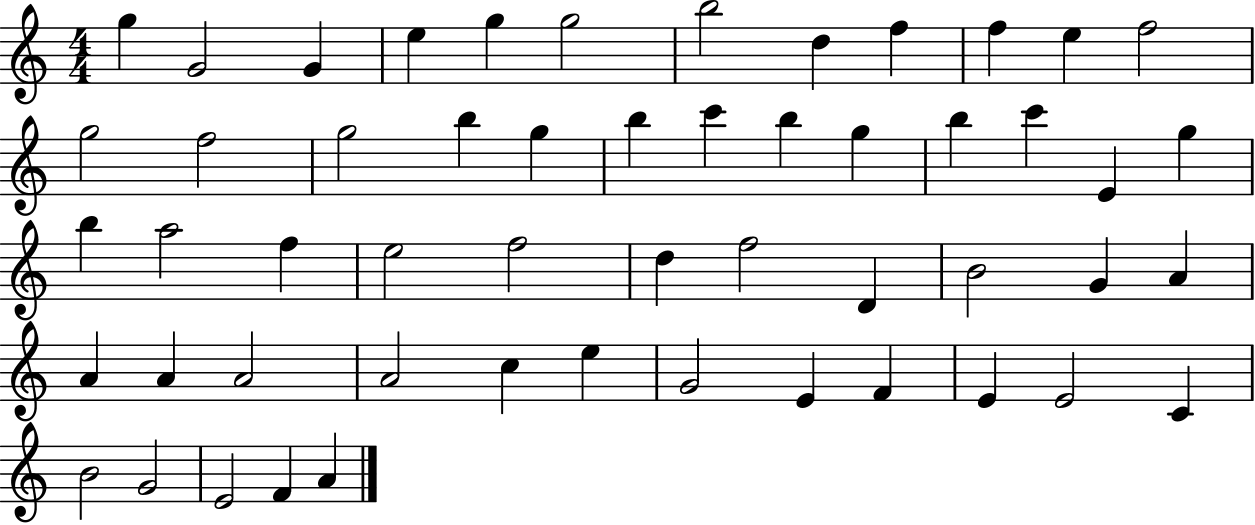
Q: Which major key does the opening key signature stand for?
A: C major